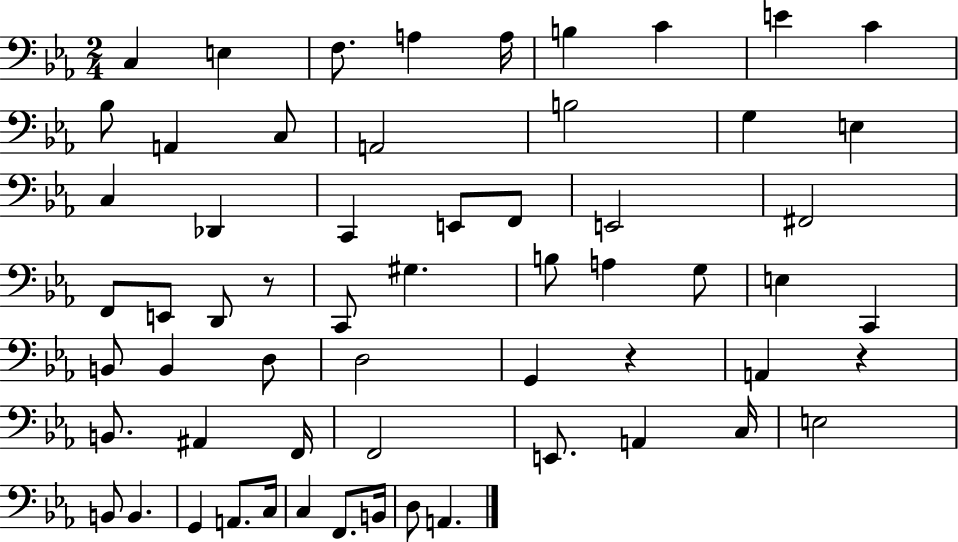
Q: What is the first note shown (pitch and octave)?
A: C3